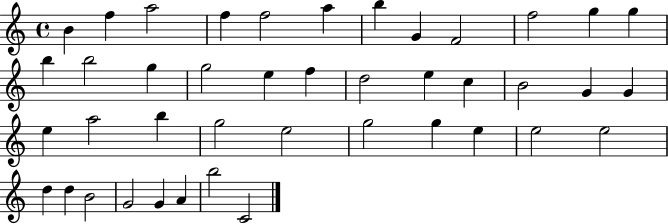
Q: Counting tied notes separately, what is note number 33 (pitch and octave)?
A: E5